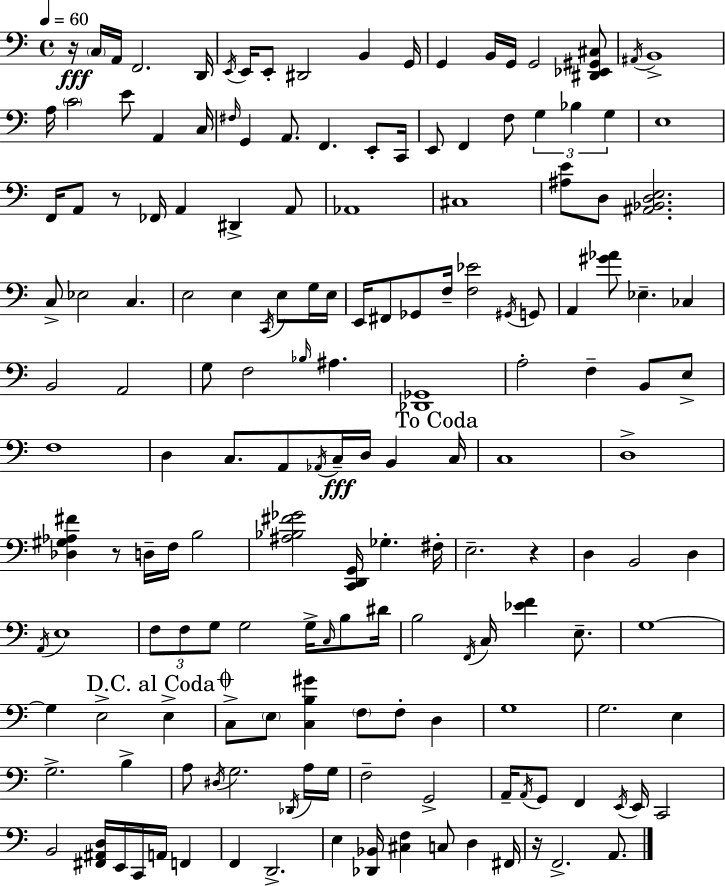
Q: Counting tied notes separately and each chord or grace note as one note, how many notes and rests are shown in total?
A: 166